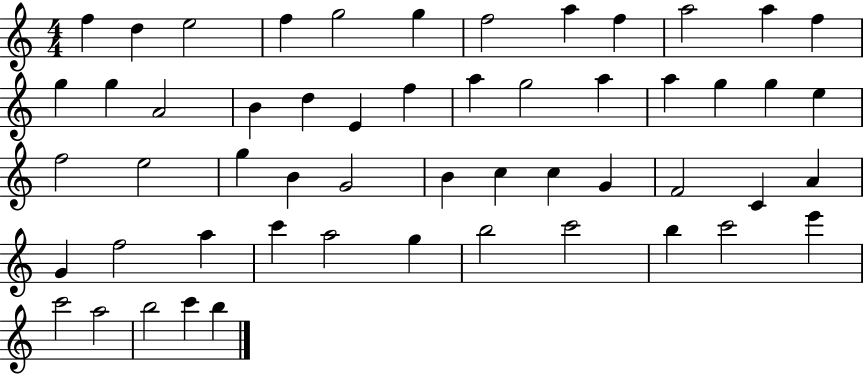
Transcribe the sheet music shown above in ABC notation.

X:1
T:
M:4/4
L:1/8
K:C
f2 d2 e4 | f2 g4 g2 | f4 a2 f2 | a4 a2 f2 |
g2 g2 A4 | B2 d2 E2 f2 | a2 g4 a2 | a2 g2 g2 e2 |
f4 e4 | g2 B2 G4 | B2 c2 c2 G2 | F4 C2 A2 |
G2 f4 a2 | c'2 a4 g2 | b4 c'4 | b2 c'4 e'2 |
c'4 a4 | b4 c'2 b2 |]